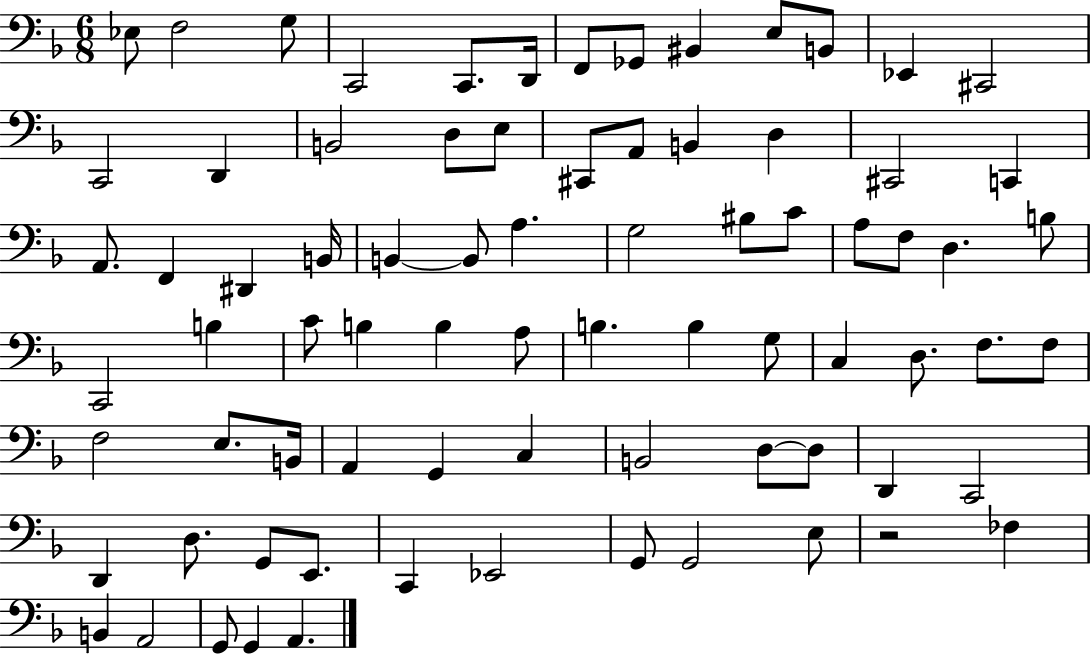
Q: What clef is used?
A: bass